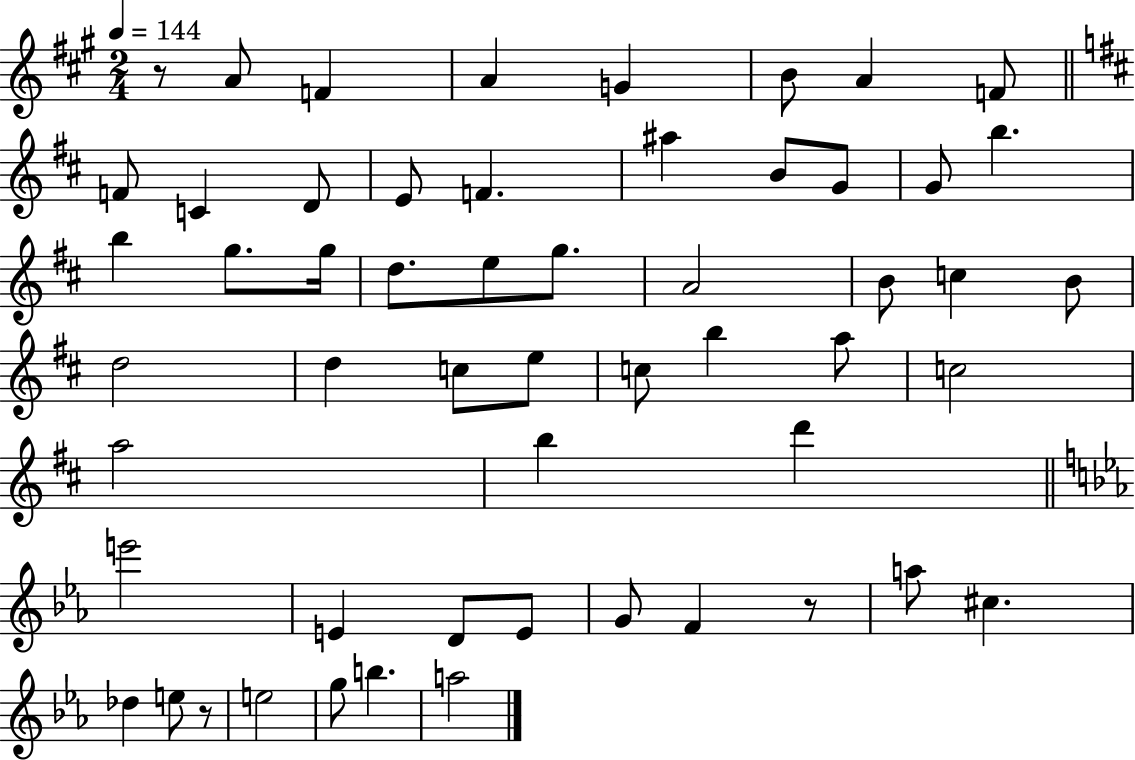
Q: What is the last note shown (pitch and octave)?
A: A5